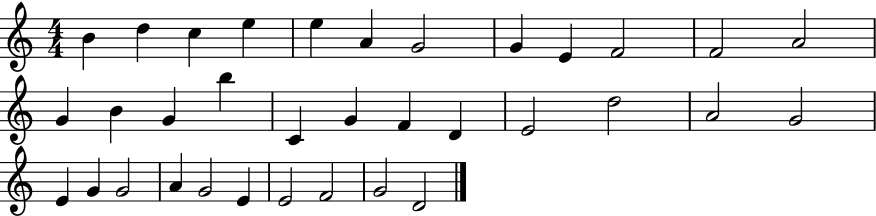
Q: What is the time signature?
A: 4/4